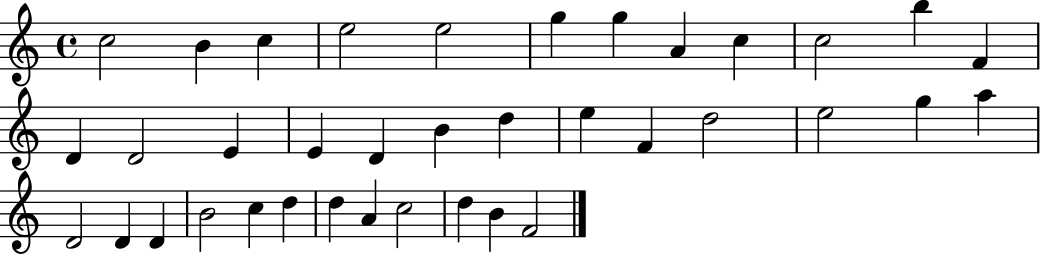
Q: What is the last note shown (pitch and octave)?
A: F4